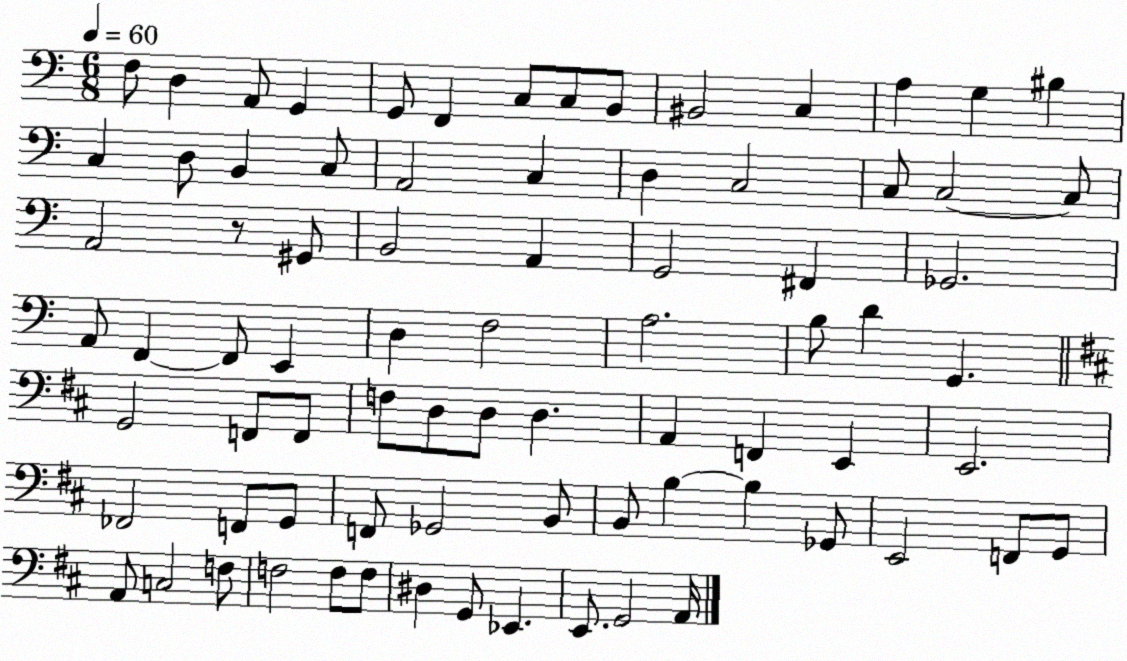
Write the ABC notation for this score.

X:1
T:
M:6/8
L:1/8
Q:1/4=60
K:C clef=bass
F, D,2 A,, G,,2 | G,, F,,2 C, C, B,, | ^B,,4 C,2 | A,2 G,2 ^B,2 |
C,2 D, B,,2 C, | A,,4 C,2 | D,2 C,4 | C, C,4- C, |
A,,4 z ^G,, | B,,4 A,,2 | G,,4 ^F,,2 | _G,,6 |
A,, F,,2- F,, E,,2 | D,2 F,4 | A,6 | B, D2 G,,3 ||
K:D clef=bass
G,,4 =F,, =F,, | =F, D, D, D,3 | A,,2 =F,,2 E,,2 | E,,6 |
_F,,4 =F,, G,, | =F,, _G,,4 B,, | B,, B,2- B,2 _G,, | E,,4 =F,, G,, |
A,, =C,4 =F, | =F,4 =F, =F, | ^D,2 G,, _E,,3 | E,,3/2 G,,4 A,,/2 |]